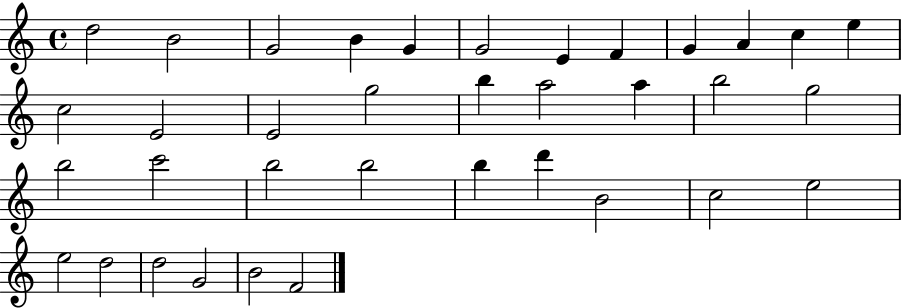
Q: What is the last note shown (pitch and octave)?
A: F4